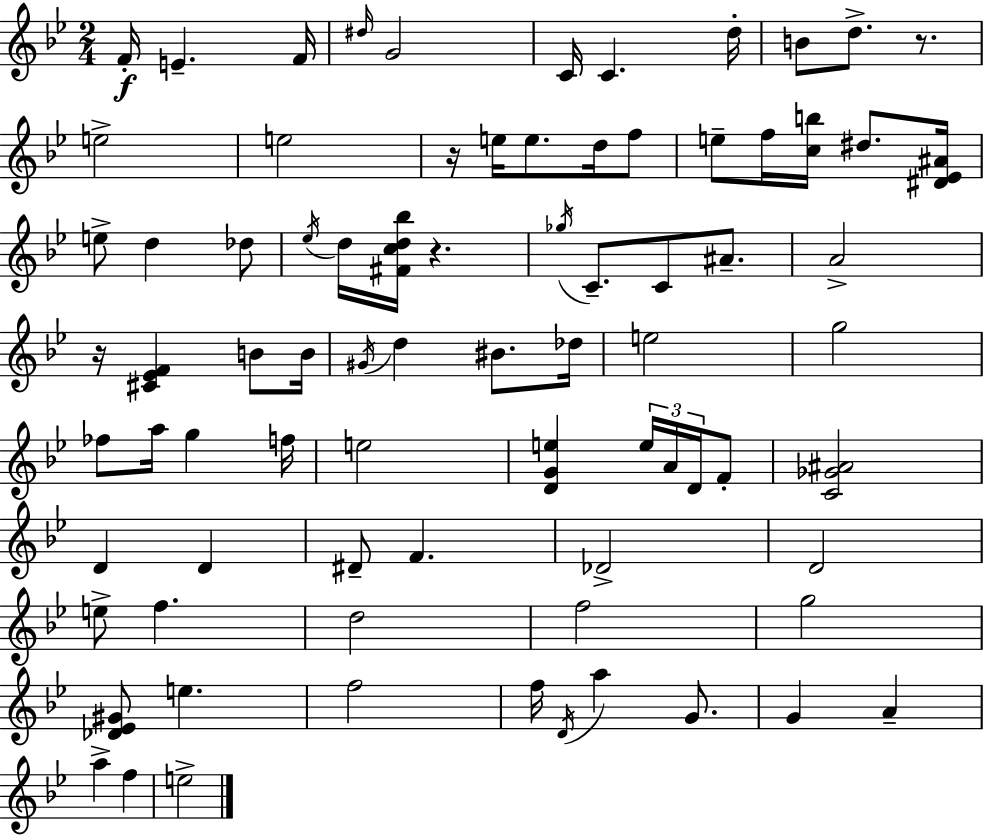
F4/s E4/q. F4/s {D#5/s} G4/h C4/s C4/q. D5/s B4/e D5/e. R/e. E5/h E5/h R/s E5/s E5/e. D5/s F5/e E5/e F5/s [C5,B5]/s D#5/e. [D#4,Eb4,A#4]/s E5/e D5/q Db5/e {Eb5/s} D5/s [F#4,C5,D5,Bb5]/s R/q. {Gb5/s} C4/e. C4/e A#4/e. A4/h R/s [C#4,Eb4,F4]/q B4/e B4/s {G#4/s} D5/q B#4/e. Db5/s E5/h G5/h Fb5/e A5/s G5/q F5/s E5/h [D4,G4,E5]/q 3(E5/s A4/s D4/s) F4/e [C4,Gb4,A#4]/h D4/q D4/q D#4/e F4/q. Db4/h D4/h E5/e F5/q. D5/h F5/h G5/h [Db4,Eb4,G#4]/e E5/q. F5/h F5/s {D4/s} A5/q G4/e. G4/q A4/q A5/q F5/q E5/h